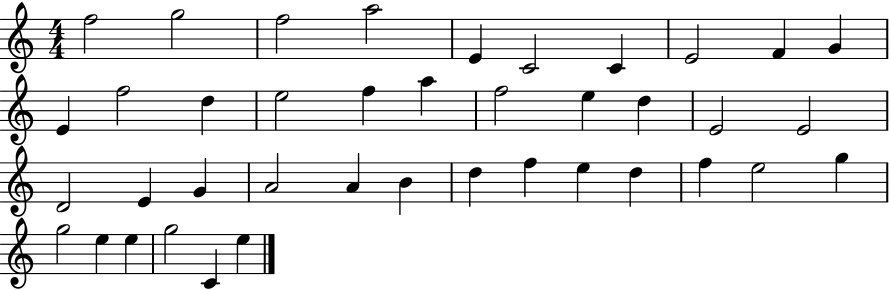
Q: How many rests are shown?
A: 0